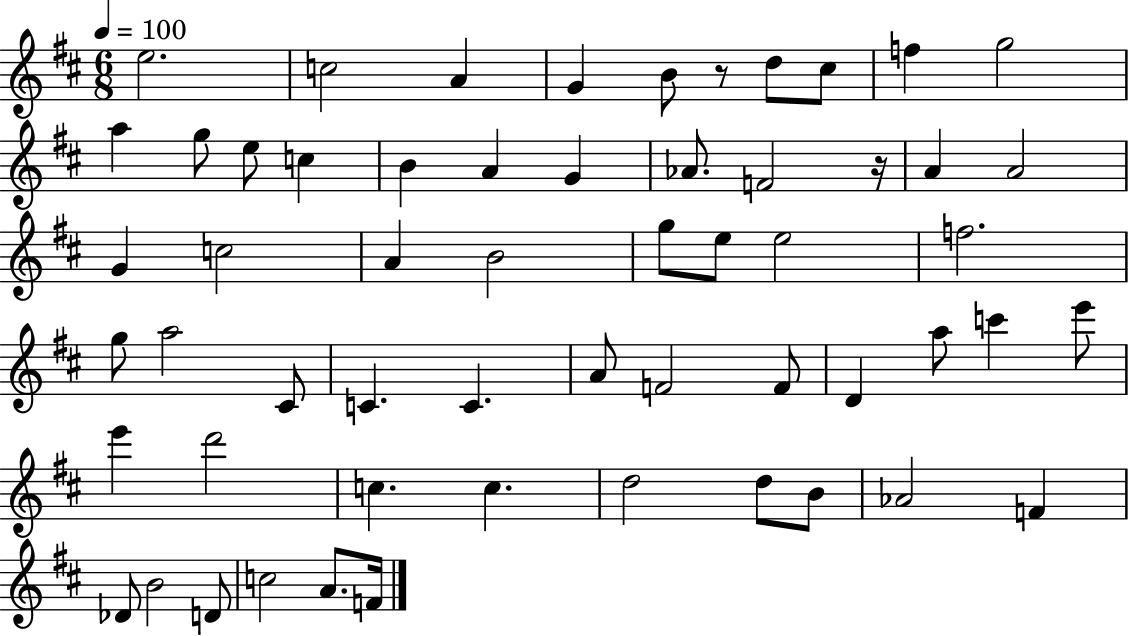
X:1
T:
M:6/8
L:1/8
Q:1/4=100
K:D
e6 | =c4 A2 | G2 B z d c | =f2 g4 |
a2 g e =c2 | B2 A2 G2 | _A3/2 =F4 z/2 | A2 A4 |
G2 =c4 | A2 B4 | g e e4 | =f6 |
g a4 C | =C3 =C3 | A =F4 =F | D2 a =c'2 e' |
e'2 d'4 | =c3 =c3 | d4 d B | _A4 =F2 |
_D B4 =D | =c4 A3/2 =F/2 |]